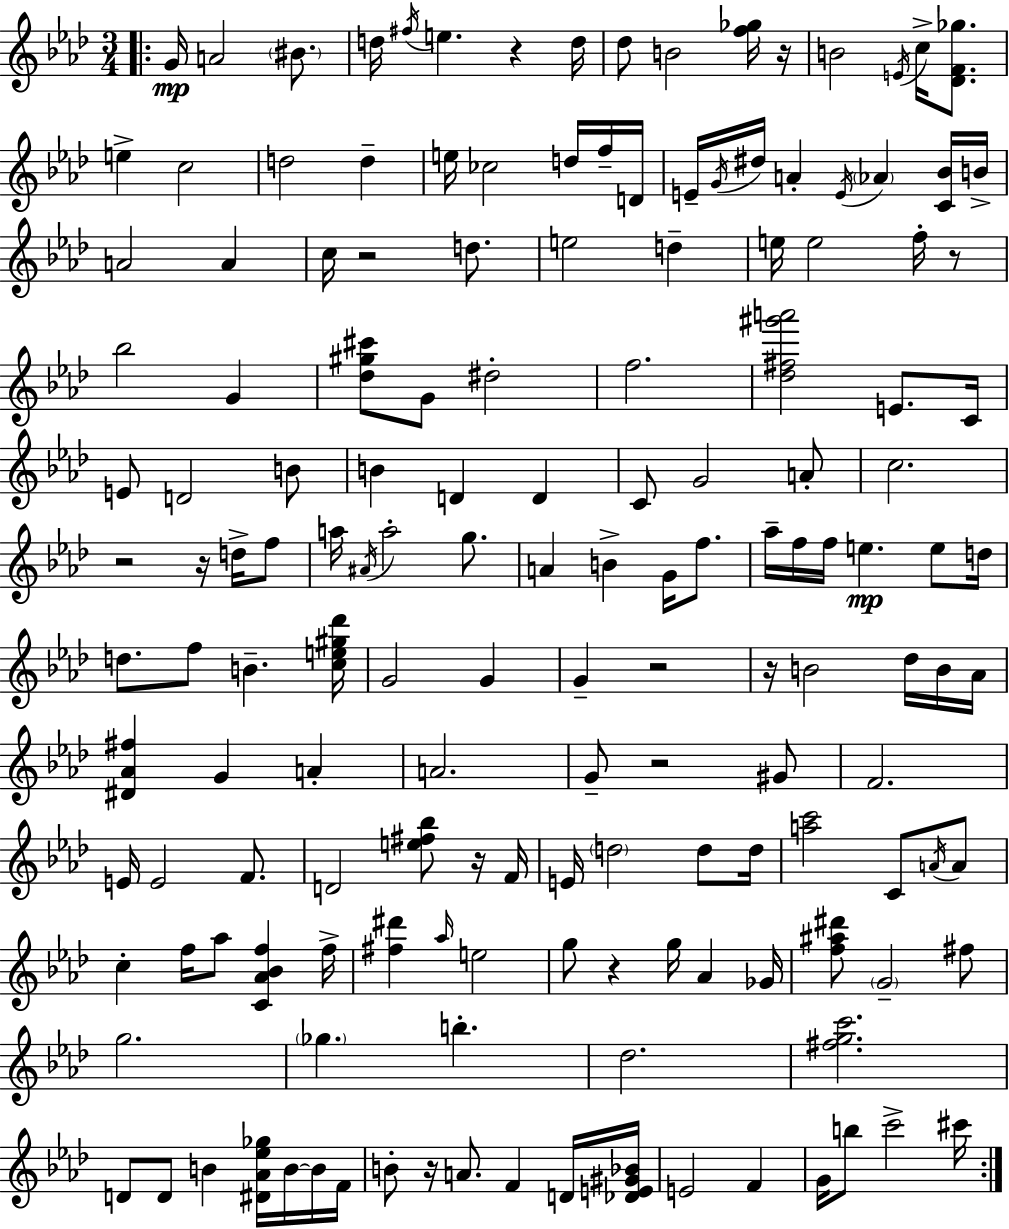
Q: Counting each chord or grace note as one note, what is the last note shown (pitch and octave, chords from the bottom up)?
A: C#6